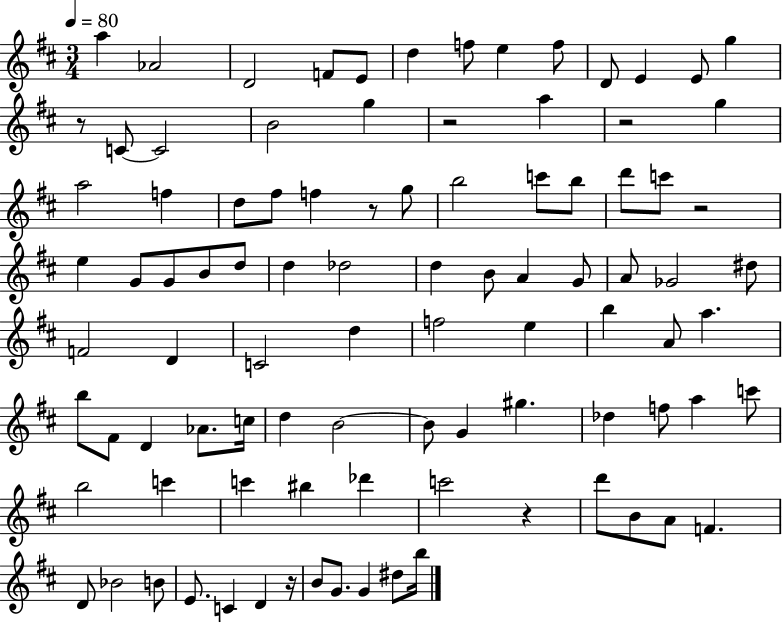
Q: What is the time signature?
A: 3/4